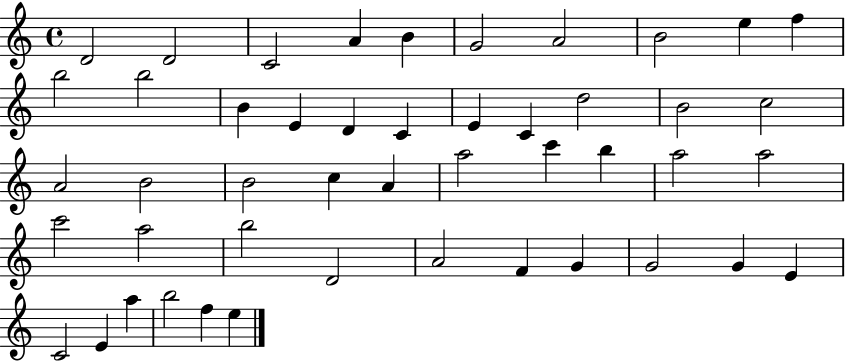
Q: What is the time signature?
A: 4/4